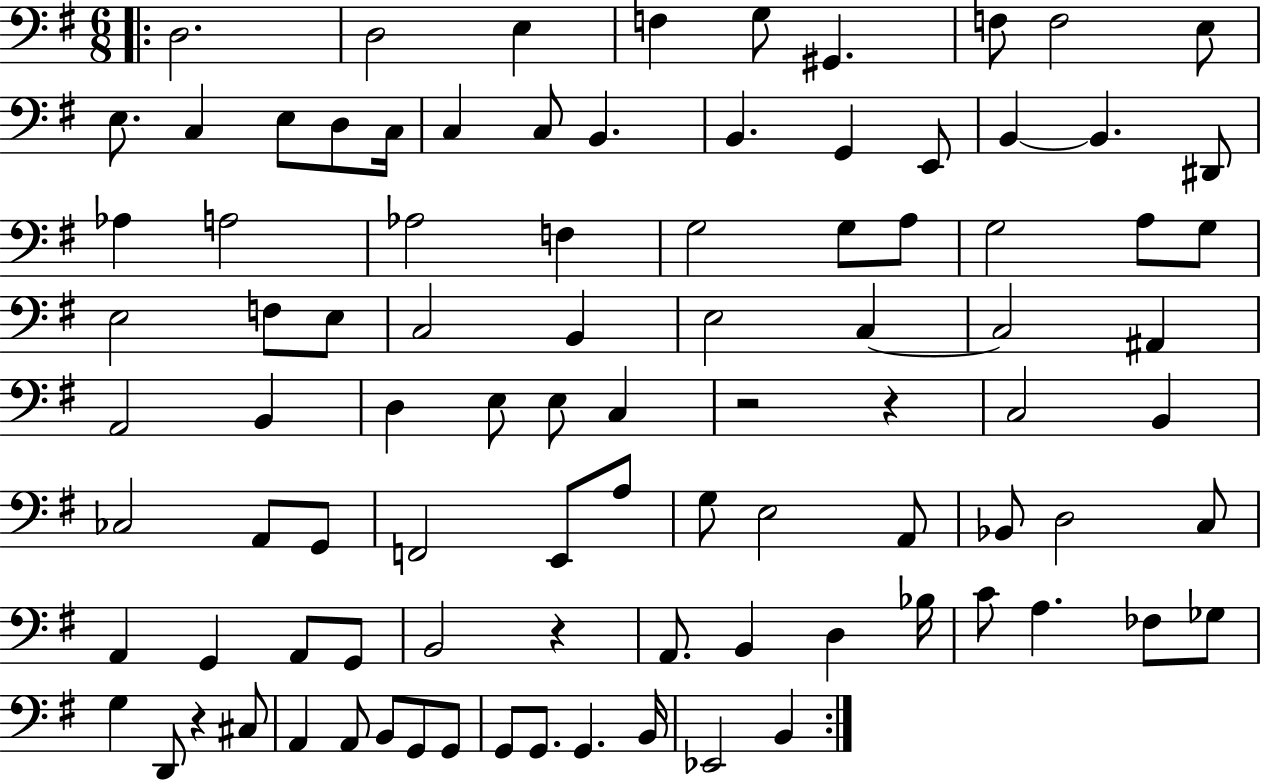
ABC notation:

X:1
T:
M:6/8
L:1/8
K:G clef=bass
|: D,6 | D,4 E,2 | =F,2 G, ^G,,3 | =F, =F,4 E, |
E,3/2 C,2 E, D, C,/2 | C,2 C, B,,3 | B,,3 G,,2 E,, | B,,2- B,,3 ^D,, |
_A,2 =A,4 | _A,4 =F,2 | G,4 G, A, | G,4 A, G, |
E,4 =F, E, | C,4 B,,2 | E,4 C,2- | C,4 ^A,,2 |
A,,4 B,,2 | D,2 E, E, C,2 | z4 z2 | C,4 B,,2 |
_C,4 A,, G,, | =F,,4 E,, A, | G, E,4 A,, | _B,, D,4 C, |
A,,2 G,,2 A,, G,, | B,,4 z2 | A,,3/2 B,,2 D,2 _B,/2 | C A,3 _F, _G, |
G,2 D,, z2 ^C, | A,,2 A,, B,, G,, G,, | G,, G,,3/2 G,,3 B,,/2 | _E,,4 B,,2 :|